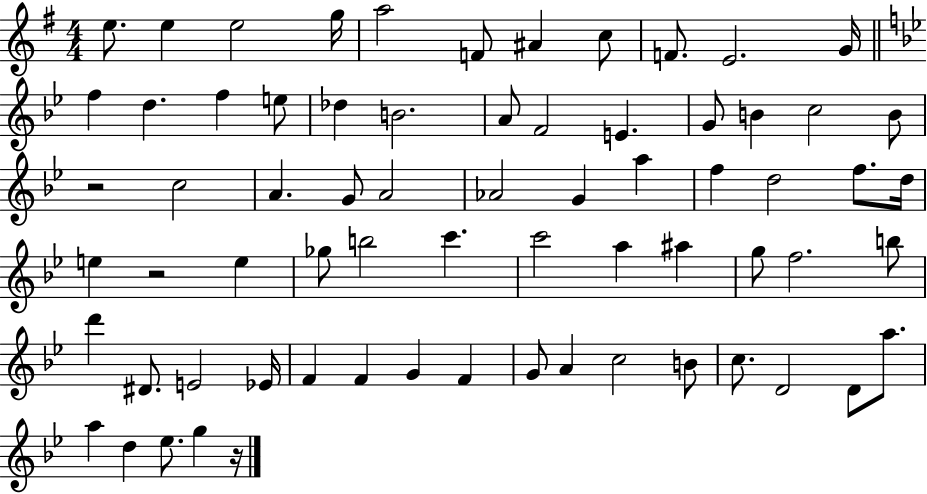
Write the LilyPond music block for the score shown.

{
  \clef treble
  \numericTimeSignature
  \time 4/4
  \key g \major
  e''8. e''4 e''2 g''16 | a''2 f'8 ais'4 c''8 | f'8. e'2. g'16 | \bar "||" \break \key bes \major f''4 d''4. f''4 e''8 | des''4 b'2. | a'8 f'2 e'4. | g'8 b'4 c''2 b'8 | \break r2 c''2 | a'4. g'8 a'2 | aes'2 g'4 a''4 | f''4 d''2 f''8. d''16 | \break e''4 r2 e''4 | ges''8 b''2 c'''4. | c'''2 a''4 ais''4 | g''8 f''2. b''8 | \break d'''4 dis'8. e'2 ees'16 | f'4 f'4 g'4 f'4 | g'8 a'4 c''2 b'8 | c''8. d'2 d'8 a''8. | \break a''4 d''4 ees''8. g''4 r16 | \bar "|."
}